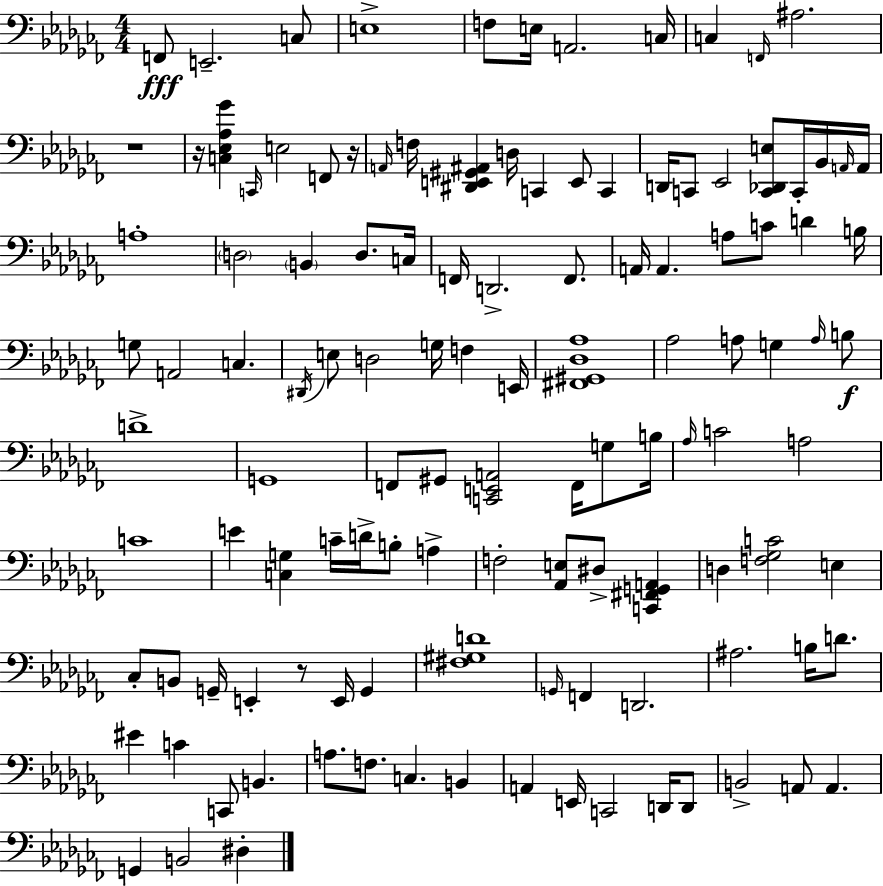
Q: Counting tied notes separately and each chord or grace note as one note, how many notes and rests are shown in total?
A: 120